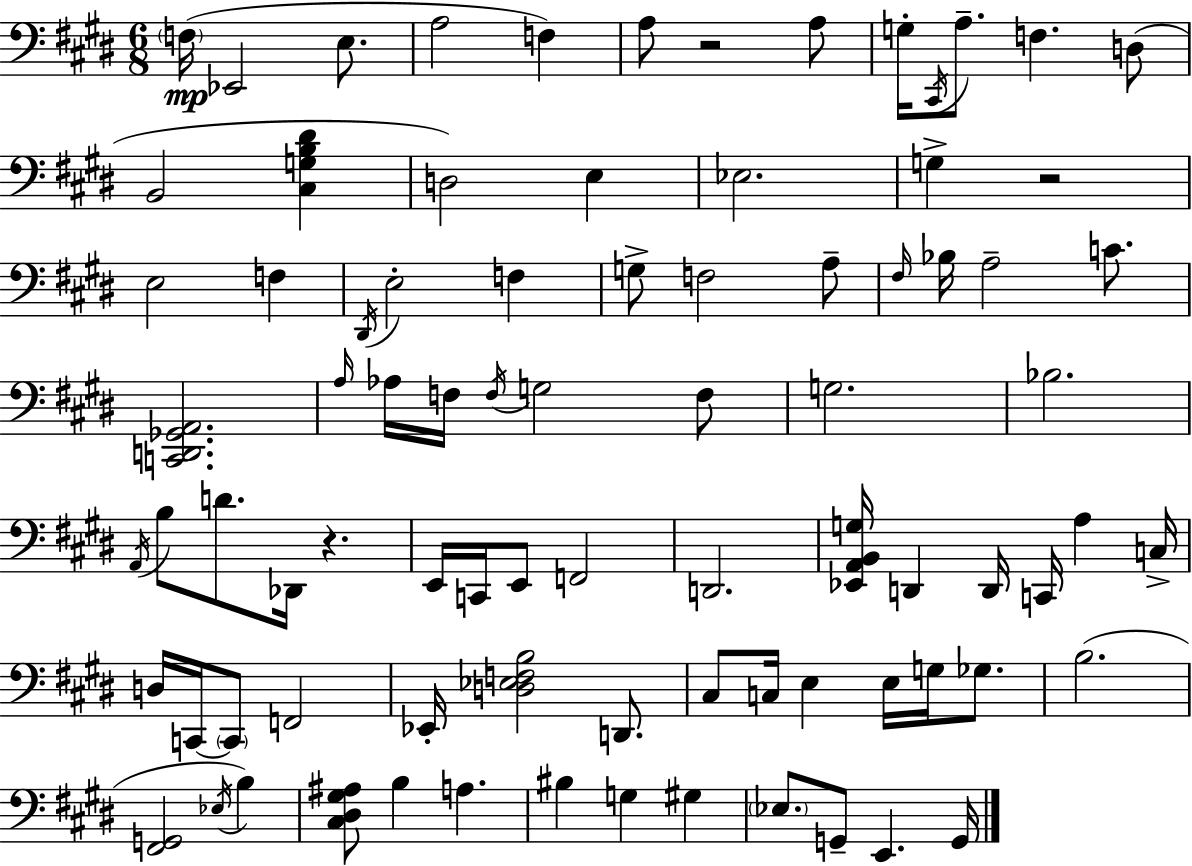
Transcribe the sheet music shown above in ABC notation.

X:1
T:
M:6/8
L:1/8
K:E clef=bass
(!mp!=F,/2 _E,,4 =E,3/2 | A,4 =F,2) | A, z4 A, | .=G,/2 {/C,,/2} !tenuto!A,3/2 =F,3 (=D, |
B,,4 [C,=G,B,D]2 | =D,4) E,2 | _E,6 | !accent!=G,2 z4 |
E,4 =F,2 | {/D,,/2} .E,4 =F,2 | !accent!=G, =F,4 !tenuto!A, | {F,/2} _B,/2 !tenuto!A,4 =C3/2 |
[=C,,=D,,_G,,A,,]6 | {A,/2} _A,/2 =F,/2 {/=F,/2} =G,4 =F, | =G,6 | _B,6 |
{/A,,/2} B, =D3/2 _D,,/2 z3 | E,,/2 =C,,/2 E,, =F,,4 | =D,,6 | [_E,,A,,B,,=G,]/2 =D,,2 =D,,/2 =C,,/2 A,2 !accent!=C,/2 |
=D,/2 =C,,/2- =C,, =F,,4 | ._E,,/2 [=D,_E,=F,B,]4 =D,,3/2 | C, =C,/2 E,2 E,/2 =G,/2 _G,3/2 | (B,6 |
[F,,=G,,]4 {/_E,/2} B,2) | [C,D,G,^A,] B,2 =A,3 | ^B,2 =G,2 ^G,2 | _E,3/2 !tenuto!=G,, =E,,3 =G,,/2 |]